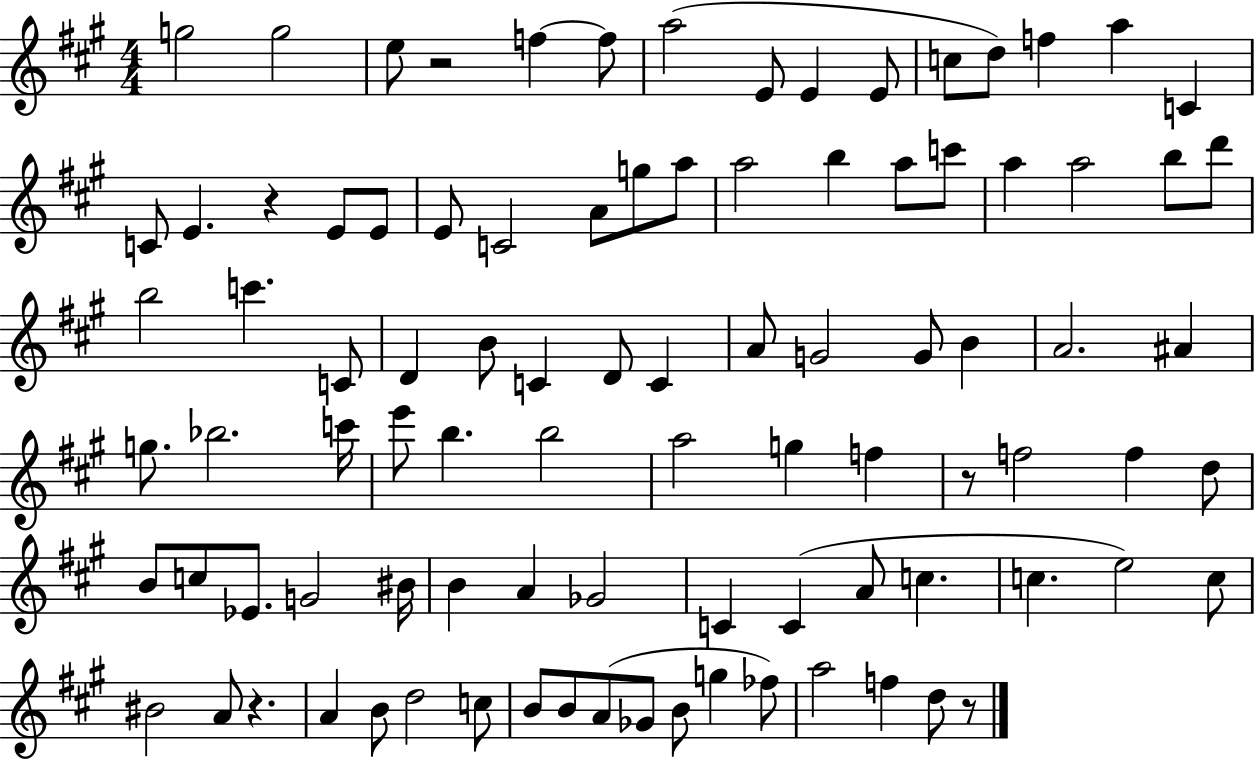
G5/h G5/h E5/e R/h F5/q F5/e A5/h E4/e E4/q E4/e C5/e D5/e F5/q A5/q C4/q C4/e E4/q. R/q E4/e E4/e E4/e C4/h A4/e G5/e A5/e A5/h B5/q A5/e C6/e A5/q A5/h B5/e D6/e B5/h C6/q. C4/e D4/q B4/e C4/q D4/e C4/q A4/e G4/h G4/e B4/q A4/h. A#4/q G5/e. Bb5/h. C6/s E6/e B5/q. B5/h A5/h G5/q F5/q R/e F5/h F5/q D5/e B4/e C5/e Eb4/e. G4/h B#4/s B4/q A4/q Gb4/h C4/q C4/q A4/e C5/q. C5/q. E5/h C5/e B#4/h A4/e R/q. A4/q B4/e D5/h C5/e B4/e B4/e A4/e Gb4/e B4/e G5/q Fb5/e A5/h F5/q D5/e R/e